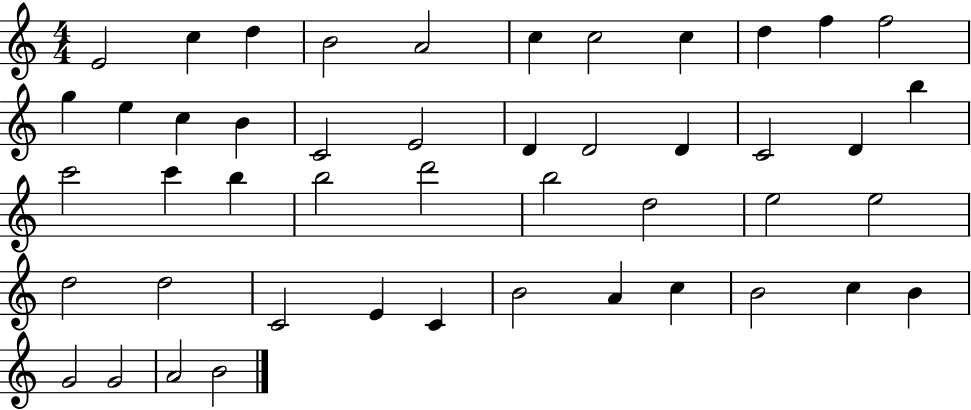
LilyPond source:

{
  \clef treble
  \numericTimeSignature
  \time 4/4
  \key c \major
  e'2 c''4 d''4 | b'2 a'2 | c''4 c''2 c''4 | d''4 f''4 f''2 | \break g''4 e''4 c''4 b'4 | c'2 e'2 | d'4 d'2 d'4 | c'2 d'4 b''4 | \break c'''2 c'''4 b''4 | b''2 d'''2 | b''2 d''2 | e''2 e''2 | \break d''2 d''2 | c'2 e'4 c'4 | b'2 a'4 c''4 | b'2 c''4 b'4 | \break g'2 g'2 | a'2 b'2 | \bar "|."
}